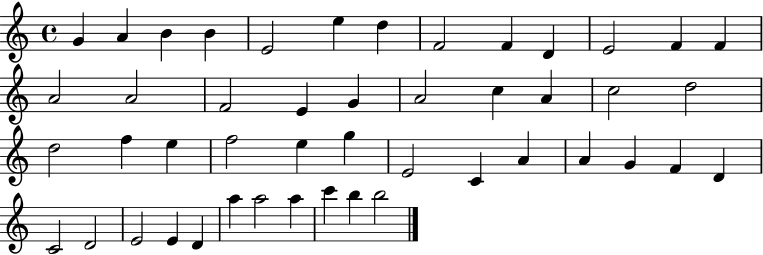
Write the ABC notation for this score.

X:1
T:
M:C
L:1/8
K:C
G2 A2 B2 B2 | E4 e2 d2 | F4 F2 D2 | E4 F2 F2 |
A4 A4 | F4 E2 G2 | A4 c2 A2 | c4 d4 |
d4 f2 e2 | f4 e2 g2 | E4 C2 A2 | A2 G2 F2 D2 |
C4 D4 | E4 E2 D2 | a2 a4 a2 | c'2 b2 b4 |]